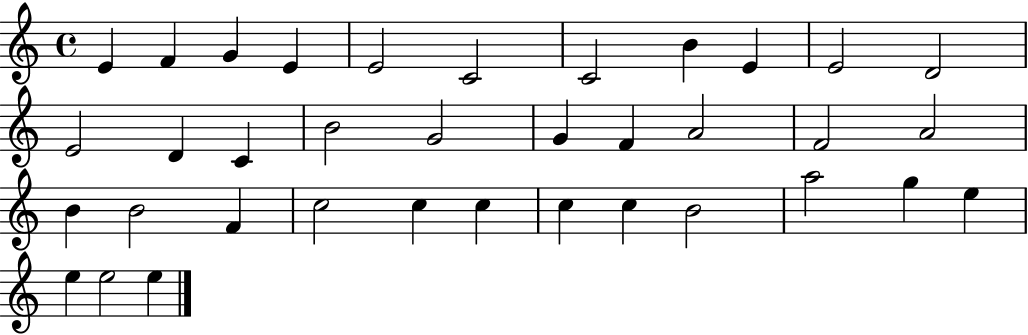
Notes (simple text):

E4/q F4/q G4/q E4/q E4/h C4/h C4/h B4/q E4/q E4/h D4/h E4/h D4/q C4/q B4/h G4/h G4/q F4/q A4/h F4/h A4/h B4/q B4/h F4/q C5/h C5/q C5/q C5/q C5/q B4/h A5/h G5/q E5/q E5/q E5/h E5/q